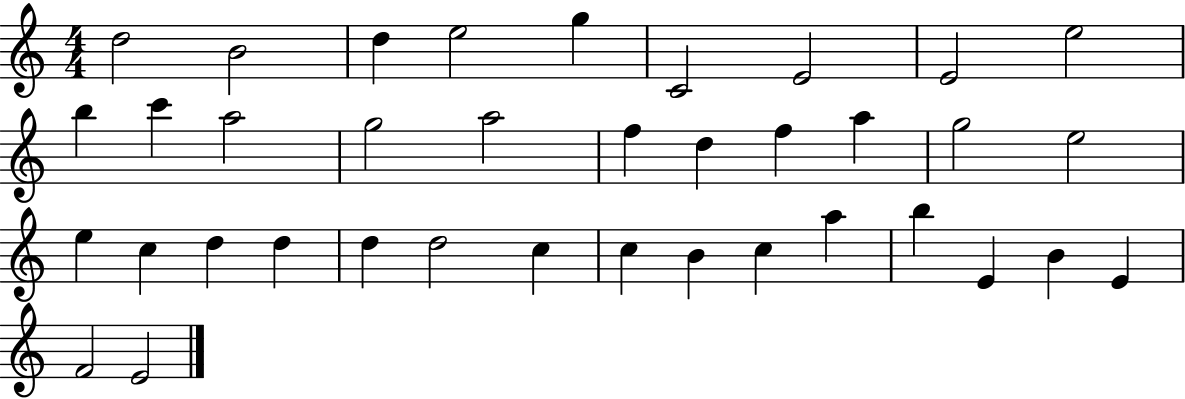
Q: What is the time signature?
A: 4/4